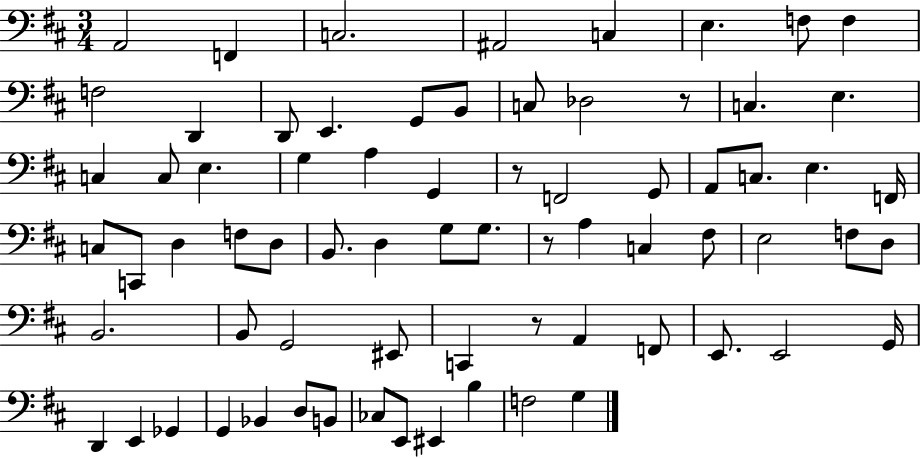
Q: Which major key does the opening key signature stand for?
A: D major